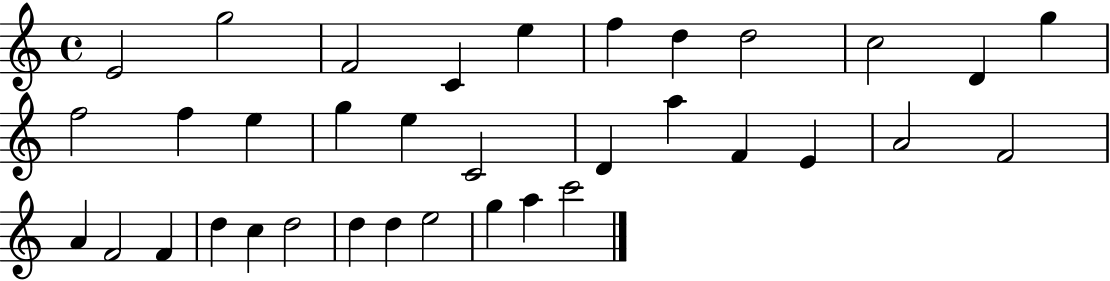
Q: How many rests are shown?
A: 0